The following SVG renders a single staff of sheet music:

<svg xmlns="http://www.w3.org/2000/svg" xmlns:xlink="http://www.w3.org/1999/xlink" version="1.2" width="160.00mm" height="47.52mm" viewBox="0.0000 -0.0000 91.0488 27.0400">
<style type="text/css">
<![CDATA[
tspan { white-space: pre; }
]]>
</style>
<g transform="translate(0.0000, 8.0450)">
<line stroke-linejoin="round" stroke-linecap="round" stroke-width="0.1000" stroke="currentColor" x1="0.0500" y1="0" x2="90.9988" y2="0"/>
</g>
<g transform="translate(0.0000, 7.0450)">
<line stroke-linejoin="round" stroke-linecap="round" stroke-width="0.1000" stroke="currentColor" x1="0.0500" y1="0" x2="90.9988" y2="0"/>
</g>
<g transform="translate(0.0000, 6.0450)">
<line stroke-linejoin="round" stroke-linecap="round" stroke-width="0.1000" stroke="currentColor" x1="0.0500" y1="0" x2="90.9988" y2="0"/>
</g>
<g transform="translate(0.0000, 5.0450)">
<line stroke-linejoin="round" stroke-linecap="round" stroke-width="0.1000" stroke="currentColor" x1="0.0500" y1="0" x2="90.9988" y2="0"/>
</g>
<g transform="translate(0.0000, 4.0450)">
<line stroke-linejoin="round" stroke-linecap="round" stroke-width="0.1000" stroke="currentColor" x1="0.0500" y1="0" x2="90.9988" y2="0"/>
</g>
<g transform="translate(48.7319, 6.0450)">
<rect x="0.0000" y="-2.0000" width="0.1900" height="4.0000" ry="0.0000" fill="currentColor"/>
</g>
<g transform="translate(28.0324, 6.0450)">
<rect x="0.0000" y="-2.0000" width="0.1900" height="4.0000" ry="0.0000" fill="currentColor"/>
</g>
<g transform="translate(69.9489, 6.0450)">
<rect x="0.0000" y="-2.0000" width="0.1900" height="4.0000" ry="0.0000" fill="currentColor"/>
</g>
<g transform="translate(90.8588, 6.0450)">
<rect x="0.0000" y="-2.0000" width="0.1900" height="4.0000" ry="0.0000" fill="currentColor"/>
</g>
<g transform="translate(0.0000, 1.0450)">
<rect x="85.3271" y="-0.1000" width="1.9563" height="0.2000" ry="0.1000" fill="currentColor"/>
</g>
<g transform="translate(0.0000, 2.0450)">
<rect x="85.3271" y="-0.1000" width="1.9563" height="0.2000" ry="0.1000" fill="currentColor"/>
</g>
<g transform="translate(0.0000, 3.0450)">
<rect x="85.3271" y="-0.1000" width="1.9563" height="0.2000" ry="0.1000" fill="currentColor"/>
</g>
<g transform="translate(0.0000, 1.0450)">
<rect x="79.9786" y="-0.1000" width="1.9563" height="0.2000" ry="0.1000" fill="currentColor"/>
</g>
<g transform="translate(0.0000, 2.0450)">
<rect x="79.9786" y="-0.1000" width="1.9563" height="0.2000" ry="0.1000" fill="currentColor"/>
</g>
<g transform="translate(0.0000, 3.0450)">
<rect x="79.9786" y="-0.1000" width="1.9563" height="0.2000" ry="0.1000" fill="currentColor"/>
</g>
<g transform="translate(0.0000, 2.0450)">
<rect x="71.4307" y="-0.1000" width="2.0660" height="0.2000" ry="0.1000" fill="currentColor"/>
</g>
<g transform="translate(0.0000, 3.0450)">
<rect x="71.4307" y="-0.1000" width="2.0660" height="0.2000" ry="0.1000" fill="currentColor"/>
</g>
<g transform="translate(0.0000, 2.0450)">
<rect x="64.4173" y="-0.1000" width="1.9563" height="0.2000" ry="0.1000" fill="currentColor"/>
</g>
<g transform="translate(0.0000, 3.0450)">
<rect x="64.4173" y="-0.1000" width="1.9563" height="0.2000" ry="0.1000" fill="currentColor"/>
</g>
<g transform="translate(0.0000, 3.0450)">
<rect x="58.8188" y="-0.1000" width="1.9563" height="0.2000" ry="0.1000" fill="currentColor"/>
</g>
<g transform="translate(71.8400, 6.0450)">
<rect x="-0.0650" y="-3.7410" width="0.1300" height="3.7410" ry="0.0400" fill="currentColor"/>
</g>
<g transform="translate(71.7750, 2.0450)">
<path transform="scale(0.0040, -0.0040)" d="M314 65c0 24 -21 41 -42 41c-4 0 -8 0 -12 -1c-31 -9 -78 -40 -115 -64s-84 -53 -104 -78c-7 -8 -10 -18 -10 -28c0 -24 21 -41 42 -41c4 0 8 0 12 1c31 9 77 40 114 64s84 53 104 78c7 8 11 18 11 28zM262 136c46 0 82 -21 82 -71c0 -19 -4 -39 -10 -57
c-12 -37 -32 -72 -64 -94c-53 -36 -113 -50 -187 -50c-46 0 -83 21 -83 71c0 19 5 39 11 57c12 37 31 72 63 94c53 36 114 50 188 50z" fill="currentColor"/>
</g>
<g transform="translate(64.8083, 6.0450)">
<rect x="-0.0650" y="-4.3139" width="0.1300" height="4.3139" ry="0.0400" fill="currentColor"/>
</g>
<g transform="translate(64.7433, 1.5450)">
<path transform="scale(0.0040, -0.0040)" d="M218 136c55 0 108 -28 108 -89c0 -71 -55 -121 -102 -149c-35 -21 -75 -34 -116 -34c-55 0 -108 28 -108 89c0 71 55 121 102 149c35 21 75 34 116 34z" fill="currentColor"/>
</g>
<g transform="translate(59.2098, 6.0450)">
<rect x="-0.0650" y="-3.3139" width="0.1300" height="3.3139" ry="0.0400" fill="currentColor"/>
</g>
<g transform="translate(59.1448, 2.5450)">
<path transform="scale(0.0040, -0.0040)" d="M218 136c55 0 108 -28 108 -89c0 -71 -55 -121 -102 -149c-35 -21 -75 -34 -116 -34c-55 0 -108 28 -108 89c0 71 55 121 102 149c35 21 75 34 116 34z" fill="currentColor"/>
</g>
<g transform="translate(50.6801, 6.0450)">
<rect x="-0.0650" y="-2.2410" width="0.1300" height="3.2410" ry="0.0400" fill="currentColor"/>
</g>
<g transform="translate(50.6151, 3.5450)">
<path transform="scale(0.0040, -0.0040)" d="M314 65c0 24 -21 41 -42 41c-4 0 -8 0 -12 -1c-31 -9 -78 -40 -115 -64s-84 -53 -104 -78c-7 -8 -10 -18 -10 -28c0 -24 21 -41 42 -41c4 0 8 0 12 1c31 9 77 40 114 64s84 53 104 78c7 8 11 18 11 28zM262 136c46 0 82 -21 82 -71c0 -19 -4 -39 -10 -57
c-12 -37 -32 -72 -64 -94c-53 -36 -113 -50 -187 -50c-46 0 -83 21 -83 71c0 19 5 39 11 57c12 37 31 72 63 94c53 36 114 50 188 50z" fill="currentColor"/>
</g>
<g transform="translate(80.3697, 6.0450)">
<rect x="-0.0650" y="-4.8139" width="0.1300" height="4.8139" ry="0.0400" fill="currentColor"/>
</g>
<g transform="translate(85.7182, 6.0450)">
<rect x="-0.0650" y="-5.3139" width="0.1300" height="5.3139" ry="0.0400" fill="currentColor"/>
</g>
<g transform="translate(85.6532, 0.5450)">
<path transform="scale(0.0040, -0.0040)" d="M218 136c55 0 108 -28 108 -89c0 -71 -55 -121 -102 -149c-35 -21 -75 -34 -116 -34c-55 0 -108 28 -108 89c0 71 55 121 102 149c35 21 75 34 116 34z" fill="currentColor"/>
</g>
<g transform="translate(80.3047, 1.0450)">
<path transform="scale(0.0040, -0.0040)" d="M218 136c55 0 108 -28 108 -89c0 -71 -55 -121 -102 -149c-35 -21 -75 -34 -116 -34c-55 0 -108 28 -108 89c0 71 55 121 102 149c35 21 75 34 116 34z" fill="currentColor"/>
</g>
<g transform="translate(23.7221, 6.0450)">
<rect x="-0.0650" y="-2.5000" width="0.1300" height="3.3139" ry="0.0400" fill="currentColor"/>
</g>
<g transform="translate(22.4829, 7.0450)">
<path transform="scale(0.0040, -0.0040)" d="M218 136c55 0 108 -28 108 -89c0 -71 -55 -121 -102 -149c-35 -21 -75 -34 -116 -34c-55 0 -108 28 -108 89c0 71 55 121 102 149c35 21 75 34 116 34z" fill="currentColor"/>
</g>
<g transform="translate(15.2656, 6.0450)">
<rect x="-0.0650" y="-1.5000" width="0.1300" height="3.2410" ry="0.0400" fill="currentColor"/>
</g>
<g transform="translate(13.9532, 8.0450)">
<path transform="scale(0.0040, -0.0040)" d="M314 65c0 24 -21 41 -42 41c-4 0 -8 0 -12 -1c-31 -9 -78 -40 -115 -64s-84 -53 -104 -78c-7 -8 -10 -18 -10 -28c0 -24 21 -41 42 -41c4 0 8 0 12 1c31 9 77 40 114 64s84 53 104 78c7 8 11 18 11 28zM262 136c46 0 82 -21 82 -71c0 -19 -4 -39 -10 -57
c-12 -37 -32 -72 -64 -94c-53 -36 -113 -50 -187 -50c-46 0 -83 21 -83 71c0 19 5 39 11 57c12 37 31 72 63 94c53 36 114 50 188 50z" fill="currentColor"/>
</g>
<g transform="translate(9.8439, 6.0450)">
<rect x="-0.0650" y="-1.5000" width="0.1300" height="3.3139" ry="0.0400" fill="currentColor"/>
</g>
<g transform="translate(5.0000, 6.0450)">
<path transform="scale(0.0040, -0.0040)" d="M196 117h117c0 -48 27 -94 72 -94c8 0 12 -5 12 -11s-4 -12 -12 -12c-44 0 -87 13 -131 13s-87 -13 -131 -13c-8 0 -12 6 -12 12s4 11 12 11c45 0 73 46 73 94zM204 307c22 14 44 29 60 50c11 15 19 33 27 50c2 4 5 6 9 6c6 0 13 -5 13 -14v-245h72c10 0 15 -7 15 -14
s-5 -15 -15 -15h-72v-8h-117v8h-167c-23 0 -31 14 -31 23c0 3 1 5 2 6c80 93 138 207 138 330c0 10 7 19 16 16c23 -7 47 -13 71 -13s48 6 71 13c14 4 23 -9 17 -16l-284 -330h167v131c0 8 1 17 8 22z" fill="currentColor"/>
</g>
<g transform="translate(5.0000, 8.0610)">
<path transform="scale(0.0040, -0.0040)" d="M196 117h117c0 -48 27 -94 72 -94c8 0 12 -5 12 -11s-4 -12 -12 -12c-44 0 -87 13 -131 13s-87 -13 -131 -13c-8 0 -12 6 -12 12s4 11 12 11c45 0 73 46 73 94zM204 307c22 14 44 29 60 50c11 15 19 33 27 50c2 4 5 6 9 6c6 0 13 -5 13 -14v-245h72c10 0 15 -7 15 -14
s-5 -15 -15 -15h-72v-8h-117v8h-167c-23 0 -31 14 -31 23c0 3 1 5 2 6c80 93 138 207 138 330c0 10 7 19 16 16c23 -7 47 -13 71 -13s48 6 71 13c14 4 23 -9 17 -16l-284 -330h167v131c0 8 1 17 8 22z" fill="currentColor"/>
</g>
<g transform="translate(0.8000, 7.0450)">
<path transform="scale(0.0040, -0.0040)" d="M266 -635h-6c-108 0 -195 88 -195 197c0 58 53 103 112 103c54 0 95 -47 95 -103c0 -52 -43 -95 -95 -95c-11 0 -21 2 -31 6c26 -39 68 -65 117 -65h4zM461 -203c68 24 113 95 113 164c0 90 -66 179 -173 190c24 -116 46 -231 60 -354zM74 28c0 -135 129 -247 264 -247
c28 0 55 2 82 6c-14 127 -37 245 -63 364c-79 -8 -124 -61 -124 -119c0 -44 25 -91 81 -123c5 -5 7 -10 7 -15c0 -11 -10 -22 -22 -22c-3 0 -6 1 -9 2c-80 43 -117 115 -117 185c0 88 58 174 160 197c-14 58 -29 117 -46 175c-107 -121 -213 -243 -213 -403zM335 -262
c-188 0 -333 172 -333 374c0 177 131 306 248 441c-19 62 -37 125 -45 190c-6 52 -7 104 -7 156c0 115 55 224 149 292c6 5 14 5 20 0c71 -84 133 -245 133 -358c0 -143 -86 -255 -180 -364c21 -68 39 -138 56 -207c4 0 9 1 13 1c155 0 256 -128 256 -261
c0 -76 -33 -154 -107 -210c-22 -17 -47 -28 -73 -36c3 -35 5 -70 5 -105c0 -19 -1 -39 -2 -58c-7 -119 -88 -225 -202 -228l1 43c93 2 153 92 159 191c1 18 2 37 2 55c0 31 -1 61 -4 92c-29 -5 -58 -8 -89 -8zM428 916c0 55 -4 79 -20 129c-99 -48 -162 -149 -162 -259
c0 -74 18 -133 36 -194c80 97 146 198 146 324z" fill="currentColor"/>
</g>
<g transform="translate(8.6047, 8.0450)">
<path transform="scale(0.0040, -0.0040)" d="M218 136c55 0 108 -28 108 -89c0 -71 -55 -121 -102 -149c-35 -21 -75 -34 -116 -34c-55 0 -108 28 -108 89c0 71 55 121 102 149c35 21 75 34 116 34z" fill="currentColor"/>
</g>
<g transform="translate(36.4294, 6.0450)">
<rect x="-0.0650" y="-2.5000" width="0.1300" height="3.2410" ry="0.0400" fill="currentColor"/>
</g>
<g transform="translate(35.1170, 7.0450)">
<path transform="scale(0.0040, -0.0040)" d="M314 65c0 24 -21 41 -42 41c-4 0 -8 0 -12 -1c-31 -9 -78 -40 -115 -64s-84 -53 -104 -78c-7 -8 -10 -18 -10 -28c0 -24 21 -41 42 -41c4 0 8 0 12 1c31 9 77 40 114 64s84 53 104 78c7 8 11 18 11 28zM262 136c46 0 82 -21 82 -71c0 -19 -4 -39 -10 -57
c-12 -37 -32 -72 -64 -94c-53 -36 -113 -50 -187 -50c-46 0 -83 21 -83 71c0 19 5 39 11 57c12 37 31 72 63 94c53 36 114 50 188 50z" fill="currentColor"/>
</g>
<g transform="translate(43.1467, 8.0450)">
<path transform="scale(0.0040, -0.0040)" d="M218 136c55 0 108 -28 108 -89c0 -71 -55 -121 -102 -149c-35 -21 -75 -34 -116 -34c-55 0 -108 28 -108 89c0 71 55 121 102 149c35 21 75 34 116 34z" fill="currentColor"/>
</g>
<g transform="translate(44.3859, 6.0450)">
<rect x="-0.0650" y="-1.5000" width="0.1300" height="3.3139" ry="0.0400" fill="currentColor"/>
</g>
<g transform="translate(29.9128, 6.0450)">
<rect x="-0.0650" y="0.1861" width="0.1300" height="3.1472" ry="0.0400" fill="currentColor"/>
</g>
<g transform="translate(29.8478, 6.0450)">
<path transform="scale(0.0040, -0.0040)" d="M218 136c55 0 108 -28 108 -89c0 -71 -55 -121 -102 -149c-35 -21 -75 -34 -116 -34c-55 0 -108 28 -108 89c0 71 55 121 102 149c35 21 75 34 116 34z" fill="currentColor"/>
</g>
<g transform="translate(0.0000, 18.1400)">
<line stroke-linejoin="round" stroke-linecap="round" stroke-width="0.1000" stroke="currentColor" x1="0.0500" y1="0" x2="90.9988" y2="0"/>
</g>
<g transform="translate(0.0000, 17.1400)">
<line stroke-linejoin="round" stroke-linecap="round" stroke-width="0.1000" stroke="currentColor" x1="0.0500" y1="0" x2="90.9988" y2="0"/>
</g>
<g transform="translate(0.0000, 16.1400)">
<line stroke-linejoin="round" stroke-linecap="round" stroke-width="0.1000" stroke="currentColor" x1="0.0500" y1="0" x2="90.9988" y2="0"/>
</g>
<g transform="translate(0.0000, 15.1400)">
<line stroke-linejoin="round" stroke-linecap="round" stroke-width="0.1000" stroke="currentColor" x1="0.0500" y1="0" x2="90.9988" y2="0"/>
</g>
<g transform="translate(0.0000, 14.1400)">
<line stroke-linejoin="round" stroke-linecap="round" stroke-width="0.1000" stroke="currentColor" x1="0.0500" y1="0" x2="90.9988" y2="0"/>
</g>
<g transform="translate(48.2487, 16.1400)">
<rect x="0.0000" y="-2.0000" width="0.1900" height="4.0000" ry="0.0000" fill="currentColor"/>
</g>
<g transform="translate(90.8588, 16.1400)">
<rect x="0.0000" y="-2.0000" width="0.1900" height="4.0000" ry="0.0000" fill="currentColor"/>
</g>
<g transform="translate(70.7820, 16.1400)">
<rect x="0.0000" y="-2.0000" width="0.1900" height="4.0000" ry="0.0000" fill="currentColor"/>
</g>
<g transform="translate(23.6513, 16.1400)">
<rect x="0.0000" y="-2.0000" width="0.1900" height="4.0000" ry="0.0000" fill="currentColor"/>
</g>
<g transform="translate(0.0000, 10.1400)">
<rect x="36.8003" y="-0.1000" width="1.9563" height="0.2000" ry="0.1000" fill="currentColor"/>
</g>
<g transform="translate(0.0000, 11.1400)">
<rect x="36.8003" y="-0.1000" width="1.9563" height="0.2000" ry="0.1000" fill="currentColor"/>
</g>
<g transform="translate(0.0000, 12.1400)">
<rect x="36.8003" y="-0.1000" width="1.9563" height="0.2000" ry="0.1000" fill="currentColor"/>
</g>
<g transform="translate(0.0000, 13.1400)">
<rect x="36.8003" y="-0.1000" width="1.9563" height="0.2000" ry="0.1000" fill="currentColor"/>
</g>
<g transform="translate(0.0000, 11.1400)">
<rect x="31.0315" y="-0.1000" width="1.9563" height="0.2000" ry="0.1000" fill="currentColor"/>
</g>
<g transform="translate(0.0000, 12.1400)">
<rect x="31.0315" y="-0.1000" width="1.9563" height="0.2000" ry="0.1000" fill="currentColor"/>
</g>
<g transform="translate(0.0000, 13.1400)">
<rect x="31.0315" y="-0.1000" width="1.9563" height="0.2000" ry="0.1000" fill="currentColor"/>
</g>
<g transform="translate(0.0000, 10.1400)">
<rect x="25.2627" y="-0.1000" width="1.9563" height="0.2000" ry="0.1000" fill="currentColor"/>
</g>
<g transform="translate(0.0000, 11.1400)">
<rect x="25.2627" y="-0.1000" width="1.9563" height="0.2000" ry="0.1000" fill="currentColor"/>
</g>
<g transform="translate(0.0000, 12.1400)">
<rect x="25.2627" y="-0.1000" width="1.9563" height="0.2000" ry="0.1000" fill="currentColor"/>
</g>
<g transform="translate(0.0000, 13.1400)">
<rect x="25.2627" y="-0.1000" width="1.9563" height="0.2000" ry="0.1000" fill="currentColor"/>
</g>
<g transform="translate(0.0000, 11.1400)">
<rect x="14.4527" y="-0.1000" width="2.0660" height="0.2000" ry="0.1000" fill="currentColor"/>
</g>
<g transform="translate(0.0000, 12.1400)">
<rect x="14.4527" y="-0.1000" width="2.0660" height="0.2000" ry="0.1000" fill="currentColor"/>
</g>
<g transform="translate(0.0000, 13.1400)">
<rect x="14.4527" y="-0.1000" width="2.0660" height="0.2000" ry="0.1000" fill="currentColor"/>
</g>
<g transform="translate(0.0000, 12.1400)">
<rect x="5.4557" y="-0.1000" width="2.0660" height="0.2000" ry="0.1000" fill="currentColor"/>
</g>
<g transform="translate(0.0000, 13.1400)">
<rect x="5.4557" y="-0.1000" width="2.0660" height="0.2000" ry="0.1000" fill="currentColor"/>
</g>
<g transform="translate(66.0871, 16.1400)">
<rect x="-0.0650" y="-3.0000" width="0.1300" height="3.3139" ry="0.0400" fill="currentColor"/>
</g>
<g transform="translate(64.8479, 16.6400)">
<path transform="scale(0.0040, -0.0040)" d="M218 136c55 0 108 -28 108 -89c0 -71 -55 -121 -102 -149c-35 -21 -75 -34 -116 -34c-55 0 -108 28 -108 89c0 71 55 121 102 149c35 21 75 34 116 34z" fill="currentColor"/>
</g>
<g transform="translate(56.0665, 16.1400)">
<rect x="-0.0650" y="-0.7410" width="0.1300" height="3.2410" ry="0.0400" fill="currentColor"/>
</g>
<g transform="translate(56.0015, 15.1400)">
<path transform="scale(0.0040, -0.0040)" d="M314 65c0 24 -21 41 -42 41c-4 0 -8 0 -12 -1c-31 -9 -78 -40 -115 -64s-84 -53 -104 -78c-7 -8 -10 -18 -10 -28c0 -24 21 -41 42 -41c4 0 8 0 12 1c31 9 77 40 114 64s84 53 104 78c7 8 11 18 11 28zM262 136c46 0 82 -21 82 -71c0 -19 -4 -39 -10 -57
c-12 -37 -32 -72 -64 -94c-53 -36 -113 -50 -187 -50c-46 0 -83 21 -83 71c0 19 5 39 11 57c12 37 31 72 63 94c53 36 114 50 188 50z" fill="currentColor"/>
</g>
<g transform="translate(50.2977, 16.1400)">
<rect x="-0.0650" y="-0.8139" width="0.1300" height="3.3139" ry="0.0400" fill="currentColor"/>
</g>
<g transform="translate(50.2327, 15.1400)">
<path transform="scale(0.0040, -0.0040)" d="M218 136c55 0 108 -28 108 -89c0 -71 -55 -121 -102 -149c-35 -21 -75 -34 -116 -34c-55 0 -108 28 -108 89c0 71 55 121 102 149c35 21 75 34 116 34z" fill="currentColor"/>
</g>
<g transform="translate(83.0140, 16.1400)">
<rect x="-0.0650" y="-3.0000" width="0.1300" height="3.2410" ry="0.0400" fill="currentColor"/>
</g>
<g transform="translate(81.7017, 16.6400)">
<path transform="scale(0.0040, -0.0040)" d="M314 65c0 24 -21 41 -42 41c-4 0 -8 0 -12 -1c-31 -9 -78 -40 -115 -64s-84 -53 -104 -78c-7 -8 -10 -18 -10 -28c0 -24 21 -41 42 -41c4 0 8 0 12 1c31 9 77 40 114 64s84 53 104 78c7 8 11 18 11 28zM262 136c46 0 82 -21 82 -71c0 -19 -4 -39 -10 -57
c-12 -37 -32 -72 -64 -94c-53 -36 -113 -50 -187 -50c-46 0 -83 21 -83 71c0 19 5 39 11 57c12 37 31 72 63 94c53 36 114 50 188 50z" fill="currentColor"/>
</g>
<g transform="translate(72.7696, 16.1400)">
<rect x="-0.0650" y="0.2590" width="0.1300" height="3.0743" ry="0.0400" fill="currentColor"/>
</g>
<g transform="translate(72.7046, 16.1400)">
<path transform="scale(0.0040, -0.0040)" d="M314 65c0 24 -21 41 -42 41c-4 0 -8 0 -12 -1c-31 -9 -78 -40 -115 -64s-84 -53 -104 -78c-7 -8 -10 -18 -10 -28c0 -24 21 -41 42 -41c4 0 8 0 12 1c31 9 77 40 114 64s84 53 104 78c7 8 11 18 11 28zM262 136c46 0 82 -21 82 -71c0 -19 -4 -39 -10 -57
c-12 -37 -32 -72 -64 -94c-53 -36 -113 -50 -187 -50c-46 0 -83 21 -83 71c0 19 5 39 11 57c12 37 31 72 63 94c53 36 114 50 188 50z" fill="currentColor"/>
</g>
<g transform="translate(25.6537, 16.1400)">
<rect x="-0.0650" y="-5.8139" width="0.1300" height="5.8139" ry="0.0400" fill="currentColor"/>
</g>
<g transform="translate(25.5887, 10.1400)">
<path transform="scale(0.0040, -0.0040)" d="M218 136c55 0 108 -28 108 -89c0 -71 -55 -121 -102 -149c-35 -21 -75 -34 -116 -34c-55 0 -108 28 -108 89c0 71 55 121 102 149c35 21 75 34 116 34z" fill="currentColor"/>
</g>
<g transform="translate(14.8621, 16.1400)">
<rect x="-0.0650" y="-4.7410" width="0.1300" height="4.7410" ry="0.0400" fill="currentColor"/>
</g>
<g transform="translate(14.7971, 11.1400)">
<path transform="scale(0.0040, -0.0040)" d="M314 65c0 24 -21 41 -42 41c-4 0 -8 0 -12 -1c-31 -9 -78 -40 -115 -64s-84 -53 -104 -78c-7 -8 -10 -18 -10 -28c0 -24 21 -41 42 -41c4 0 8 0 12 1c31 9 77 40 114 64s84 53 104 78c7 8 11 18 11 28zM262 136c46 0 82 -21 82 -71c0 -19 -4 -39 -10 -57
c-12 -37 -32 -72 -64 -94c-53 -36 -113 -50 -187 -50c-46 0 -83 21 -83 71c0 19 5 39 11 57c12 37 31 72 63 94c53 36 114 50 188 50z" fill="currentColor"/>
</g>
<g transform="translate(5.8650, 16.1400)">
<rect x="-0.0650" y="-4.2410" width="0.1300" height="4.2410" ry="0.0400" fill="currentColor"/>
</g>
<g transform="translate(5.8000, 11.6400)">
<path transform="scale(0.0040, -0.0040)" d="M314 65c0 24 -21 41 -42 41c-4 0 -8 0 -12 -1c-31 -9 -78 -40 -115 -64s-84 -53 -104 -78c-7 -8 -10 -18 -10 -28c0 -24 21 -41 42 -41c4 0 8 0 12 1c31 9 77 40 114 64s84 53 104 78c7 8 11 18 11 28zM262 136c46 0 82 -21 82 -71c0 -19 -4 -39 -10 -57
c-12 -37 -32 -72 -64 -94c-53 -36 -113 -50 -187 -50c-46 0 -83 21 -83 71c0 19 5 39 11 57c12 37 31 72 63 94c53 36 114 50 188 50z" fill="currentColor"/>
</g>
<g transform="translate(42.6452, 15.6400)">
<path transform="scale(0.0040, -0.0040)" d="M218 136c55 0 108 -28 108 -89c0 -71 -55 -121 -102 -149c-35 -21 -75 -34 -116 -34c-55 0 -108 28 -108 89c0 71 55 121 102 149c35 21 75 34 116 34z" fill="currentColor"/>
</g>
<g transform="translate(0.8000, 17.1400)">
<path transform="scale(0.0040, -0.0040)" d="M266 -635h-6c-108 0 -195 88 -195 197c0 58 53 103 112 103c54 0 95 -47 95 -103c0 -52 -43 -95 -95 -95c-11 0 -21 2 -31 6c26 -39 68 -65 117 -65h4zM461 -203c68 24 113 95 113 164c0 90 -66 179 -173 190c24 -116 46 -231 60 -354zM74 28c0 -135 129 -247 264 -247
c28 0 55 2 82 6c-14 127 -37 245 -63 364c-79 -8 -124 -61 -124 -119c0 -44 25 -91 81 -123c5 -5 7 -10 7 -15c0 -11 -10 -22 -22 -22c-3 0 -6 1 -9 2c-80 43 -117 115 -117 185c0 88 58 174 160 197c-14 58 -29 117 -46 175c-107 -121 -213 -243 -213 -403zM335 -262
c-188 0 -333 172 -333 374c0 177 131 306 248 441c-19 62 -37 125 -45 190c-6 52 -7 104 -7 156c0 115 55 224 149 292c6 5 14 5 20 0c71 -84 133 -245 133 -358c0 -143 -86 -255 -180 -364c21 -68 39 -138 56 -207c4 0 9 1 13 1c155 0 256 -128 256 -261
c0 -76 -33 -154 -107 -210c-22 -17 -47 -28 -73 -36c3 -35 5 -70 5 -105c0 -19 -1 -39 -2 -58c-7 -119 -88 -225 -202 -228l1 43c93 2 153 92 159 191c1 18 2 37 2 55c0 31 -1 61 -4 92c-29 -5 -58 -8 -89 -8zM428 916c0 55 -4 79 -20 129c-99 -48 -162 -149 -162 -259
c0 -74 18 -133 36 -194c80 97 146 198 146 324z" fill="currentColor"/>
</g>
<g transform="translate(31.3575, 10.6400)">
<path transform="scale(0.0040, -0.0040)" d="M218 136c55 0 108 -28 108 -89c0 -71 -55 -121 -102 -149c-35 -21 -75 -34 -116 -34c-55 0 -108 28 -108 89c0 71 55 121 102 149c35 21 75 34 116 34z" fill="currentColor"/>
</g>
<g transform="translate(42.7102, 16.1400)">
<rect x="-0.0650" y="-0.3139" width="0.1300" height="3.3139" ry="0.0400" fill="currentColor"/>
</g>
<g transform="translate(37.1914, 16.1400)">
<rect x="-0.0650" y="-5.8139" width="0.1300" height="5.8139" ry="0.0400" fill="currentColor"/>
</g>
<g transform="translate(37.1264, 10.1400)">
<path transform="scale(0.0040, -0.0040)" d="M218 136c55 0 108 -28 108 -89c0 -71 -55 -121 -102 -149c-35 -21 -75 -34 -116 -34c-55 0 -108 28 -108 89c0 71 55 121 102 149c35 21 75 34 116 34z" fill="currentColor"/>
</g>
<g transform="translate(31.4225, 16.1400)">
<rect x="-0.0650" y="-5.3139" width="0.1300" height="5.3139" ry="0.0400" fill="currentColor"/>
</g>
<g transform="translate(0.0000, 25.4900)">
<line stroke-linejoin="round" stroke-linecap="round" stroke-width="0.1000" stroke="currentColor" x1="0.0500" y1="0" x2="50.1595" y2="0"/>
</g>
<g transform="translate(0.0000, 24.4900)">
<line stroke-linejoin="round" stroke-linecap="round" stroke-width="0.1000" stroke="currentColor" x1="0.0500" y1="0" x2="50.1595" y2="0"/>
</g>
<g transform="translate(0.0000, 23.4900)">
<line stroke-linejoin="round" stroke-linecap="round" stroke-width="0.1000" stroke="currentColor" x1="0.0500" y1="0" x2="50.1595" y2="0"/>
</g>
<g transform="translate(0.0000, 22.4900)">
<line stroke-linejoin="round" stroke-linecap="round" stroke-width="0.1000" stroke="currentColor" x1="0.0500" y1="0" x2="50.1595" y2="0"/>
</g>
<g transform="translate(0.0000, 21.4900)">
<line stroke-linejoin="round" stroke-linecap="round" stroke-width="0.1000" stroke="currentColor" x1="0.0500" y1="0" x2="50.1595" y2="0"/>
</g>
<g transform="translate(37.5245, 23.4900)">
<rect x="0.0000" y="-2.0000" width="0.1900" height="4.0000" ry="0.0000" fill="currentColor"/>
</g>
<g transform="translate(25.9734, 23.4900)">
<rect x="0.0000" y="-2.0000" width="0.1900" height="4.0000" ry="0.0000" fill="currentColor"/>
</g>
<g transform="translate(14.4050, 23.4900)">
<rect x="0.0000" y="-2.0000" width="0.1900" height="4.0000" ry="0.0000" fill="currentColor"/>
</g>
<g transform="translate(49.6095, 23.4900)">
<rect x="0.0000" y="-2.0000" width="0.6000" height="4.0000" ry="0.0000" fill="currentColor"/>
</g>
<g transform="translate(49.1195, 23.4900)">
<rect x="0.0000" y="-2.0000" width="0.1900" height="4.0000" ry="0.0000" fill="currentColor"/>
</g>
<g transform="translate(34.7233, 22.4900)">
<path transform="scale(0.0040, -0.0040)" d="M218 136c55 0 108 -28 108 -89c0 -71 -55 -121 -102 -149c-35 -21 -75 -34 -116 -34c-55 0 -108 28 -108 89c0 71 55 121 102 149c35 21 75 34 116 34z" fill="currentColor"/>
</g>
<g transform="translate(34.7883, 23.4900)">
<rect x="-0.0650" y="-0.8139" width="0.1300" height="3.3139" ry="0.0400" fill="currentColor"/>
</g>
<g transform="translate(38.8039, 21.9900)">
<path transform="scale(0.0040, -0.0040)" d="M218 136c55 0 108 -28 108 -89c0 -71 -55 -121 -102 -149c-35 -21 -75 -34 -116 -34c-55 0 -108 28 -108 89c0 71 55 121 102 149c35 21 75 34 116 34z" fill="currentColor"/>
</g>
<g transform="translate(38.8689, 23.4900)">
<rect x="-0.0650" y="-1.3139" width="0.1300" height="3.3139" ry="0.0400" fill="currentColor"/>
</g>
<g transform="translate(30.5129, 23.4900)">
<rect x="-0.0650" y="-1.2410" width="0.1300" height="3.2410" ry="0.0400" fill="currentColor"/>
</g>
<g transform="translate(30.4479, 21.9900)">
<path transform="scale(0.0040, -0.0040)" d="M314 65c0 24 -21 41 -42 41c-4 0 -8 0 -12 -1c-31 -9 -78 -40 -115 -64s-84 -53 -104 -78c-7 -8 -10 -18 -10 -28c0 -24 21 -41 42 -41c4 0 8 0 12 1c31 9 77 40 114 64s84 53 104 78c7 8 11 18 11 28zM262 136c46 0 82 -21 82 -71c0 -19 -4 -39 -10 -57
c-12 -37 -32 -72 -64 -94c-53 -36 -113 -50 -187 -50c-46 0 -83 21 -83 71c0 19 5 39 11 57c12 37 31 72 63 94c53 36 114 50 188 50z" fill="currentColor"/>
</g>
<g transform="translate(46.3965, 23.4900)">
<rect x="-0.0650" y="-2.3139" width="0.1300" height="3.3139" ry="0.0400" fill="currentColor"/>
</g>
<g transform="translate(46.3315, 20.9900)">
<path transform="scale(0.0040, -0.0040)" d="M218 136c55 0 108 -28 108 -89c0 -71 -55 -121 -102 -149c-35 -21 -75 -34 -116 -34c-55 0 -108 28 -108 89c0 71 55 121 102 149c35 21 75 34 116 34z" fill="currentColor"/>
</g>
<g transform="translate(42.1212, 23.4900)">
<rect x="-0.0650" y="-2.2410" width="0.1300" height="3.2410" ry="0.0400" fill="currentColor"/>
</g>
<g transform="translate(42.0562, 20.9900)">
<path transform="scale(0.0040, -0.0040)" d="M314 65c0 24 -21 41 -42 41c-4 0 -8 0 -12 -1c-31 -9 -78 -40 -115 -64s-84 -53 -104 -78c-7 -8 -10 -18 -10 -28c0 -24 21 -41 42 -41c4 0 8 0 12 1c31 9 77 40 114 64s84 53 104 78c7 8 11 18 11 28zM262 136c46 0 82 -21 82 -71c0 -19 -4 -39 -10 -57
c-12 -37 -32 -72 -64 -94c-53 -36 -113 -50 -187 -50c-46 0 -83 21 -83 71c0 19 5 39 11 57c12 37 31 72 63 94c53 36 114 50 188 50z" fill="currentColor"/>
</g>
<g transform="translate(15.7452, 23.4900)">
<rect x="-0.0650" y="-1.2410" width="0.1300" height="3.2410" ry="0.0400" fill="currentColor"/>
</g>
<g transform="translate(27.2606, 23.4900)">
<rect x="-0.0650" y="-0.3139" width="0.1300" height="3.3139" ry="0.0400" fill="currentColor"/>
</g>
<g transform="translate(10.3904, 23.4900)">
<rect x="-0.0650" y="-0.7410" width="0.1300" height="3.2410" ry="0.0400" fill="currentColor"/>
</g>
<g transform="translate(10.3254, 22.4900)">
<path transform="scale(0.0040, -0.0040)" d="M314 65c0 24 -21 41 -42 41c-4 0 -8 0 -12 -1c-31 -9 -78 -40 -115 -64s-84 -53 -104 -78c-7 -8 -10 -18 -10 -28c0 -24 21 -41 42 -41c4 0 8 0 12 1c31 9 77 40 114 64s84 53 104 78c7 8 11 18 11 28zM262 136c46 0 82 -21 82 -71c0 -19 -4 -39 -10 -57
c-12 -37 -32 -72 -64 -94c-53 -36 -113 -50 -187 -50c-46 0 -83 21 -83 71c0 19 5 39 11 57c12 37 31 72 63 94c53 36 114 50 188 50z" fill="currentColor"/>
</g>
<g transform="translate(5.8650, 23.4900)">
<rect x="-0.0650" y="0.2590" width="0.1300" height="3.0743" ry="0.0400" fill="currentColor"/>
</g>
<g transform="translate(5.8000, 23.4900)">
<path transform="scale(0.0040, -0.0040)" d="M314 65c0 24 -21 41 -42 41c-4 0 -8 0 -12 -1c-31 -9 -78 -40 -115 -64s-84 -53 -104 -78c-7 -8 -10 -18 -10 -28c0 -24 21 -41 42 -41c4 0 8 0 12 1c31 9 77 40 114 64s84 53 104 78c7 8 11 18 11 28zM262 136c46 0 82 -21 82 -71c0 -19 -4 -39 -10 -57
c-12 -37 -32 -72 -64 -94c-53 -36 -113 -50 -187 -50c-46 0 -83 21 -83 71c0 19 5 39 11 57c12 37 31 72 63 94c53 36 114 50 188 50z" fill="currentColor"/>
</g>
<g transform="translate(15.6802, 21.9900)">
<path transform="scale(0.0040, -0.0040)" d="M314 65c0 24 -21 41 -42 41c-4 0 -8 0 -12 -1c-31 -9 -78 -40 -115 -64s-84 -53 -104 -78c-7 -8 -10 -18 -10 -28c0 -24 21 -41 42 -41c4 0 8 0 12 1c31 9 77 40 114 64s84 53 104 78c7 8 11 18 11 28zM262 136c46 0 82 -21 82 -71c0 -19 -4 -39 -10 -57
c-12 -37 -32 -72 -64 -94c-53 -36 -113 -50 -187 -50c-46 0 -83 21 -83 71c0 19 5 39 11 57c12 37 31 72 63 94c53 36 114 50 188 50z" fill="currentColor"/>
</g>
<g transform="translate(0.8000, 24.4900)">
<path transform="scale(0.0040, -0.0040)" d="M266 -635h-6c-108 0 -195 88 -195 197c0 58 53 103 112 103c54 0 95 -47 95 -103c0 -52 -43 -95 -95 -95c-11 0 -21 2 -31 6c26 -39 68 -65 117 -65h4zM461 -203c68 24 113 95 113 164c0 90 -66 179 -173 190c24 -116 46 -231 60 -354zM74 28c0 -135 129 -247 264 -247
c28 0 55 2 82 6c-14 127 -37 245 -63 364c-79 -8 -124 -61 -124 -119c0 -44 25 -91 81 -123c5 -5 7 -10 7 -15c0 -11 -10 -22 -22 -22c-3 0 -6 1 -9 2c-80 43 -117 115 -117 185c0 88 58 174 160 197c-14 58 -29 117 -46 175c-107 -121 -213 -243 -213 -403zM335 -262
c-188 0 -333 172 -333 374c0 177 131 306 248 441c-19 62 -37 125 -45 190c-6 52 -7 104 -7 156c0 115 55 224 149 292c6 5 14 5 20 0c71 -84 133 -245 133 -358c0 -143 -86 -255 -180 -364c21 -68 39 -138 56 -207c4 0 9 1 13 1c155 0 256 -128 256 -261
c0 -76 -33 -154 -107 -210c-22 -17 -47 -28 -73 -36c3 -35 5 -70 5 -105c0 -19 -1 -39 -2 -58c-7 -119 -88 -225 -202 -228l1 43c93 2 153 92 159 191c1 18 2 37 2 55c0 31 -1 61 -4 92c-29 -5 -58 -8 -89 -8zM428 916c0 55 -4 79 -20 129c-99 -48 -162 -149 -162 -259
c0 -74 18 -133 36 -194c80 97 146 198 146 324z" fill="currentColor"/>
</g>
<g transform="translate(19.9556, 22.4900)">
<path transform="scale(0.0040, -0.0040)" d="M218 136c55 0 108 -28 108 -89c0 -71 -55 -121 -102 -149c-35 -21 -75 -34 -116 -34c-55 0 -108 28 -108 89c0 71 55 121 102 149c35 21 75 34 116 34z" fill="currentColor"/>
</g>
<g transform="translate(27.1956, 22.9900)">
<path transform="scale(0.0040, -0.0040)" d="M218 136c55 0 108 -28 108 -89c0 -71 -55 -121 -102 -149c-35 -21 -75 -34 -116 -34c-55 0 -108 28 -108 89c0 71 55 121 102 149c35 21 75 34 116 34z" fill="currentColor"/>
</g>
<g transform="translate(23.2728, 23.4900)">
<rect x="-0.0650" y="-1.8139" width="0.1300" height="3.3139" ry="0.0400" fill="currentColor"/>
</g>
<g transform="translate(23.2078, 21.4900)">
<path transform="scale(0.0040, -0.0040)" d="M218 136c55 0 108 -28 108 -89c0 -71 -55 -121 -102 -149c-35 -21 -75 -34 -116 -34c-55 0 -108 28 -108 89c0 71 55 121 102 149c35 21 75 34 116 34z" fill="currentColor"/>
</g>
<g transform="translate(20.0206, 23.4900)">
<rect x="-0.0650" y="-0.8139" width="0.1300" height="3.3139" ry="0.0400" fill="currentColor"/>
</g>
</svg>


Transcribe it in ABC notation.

X:1
T:
M:4/4
L:1/8
K:C
E2 E4 G2 | B2 G4 E2 | g4 b2 d'2 | c'4 e'2 f'2 |
d'4 e'4 | g'2 f'2 g'2 c2 | d2 d4 A2 | B4 A4 |
B4 d4 | e4 d2 f2 | c2 e4 d2 | e2 g4 g2 |]